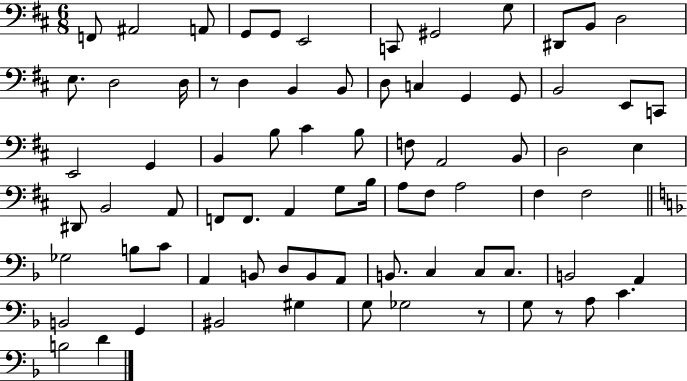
F2/e A#2/h A2/e G2/e G2/e E2/h C2/e G#2/h G3/e D#2/e B2/e D3/h E3/e. D3/h D3/s R/e D3/q B2/q B2/e D3/e C3/q G2/q G2/e B2/h E2/e C2/e E2/h G2/q B2/q B3/e C#4/q B3/e F3/e A2/h B2/e D3/h E3/q D#2/e B2/h A2/e F2/e F2/e. A2/q G3/e B3/s A3/e F#3/e A3/h F#3/q F#3/h Gb3/h B3/e C4/e A2/q B2/e D3/e B2/e A2/e B2/e. C3/q C3/e C3/e. B2/h A2/q B2/h G2/q B#2/h G#3/q G3/e Gb3/h R/e G3/e R/e A3/e C4/q. B3/h D4/q